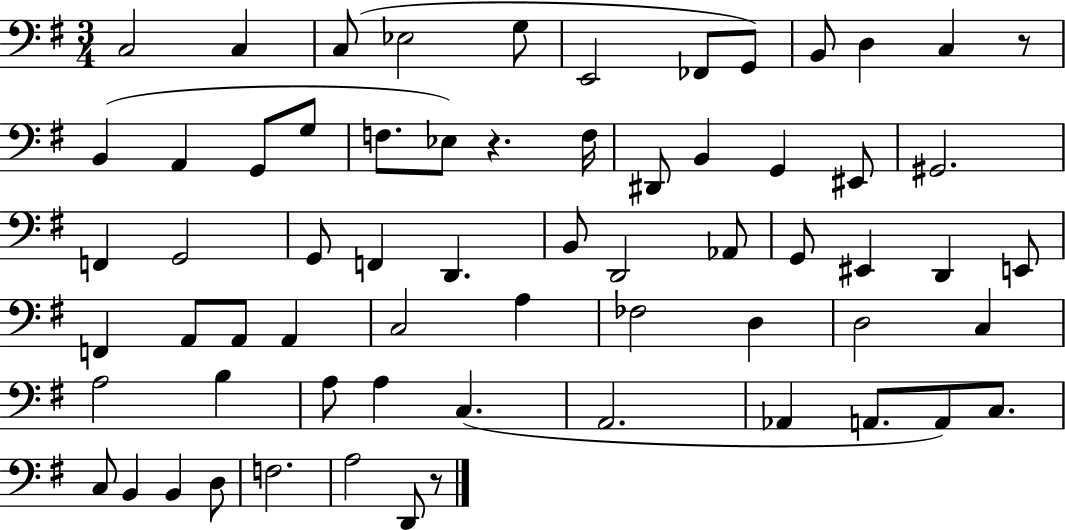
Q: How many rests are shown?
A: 3